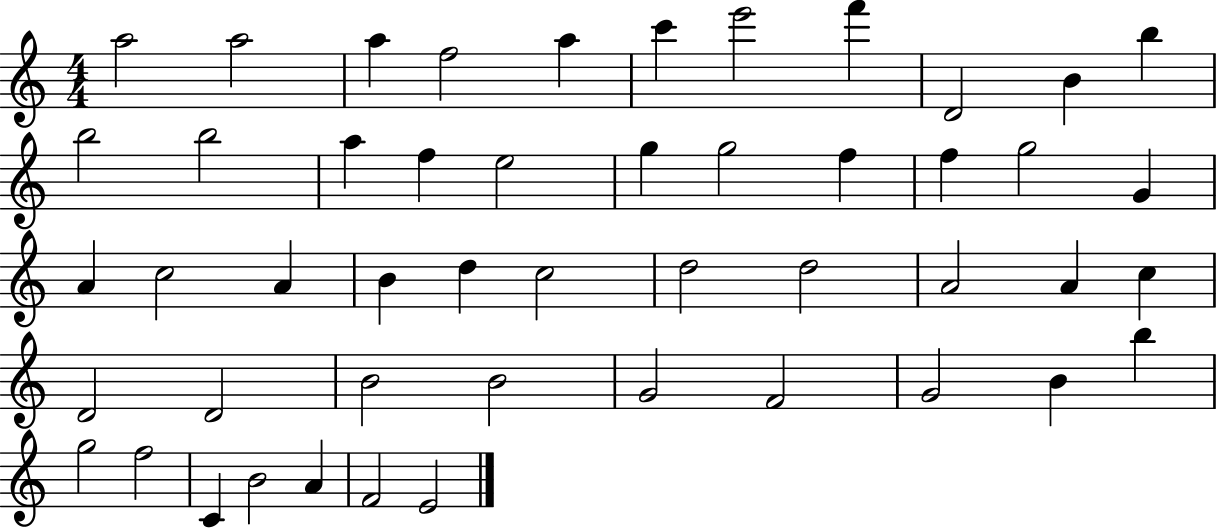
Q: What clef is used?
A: treble